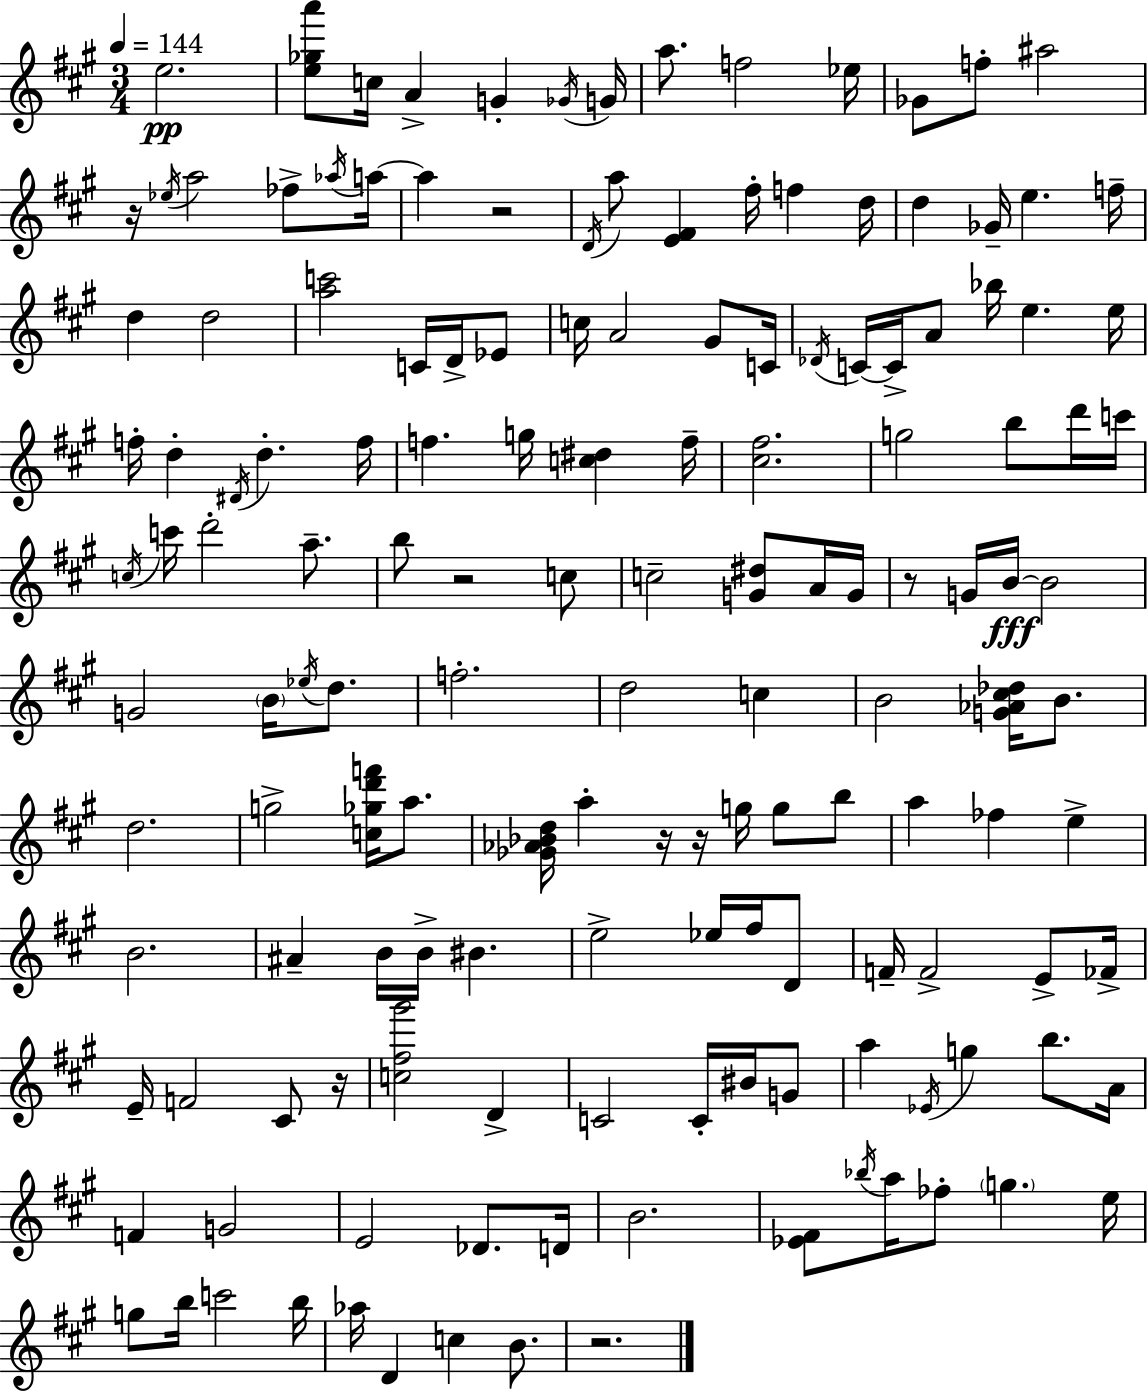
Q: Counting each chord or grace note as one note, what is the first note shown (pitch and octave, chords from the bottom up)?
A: E5